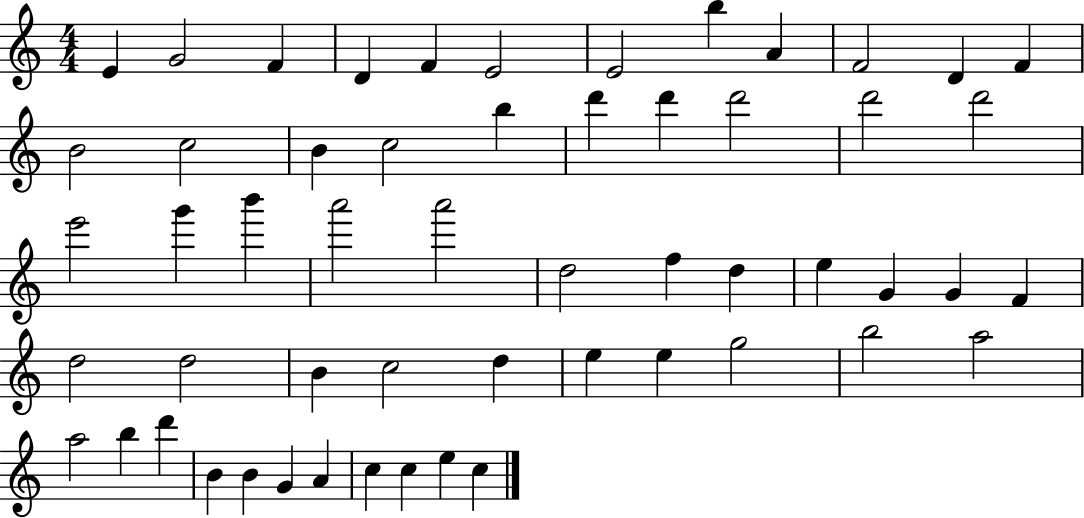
E4/q G4/h F4/q D4/q F4/q E4/h E4/h B5/q A4/q F4/h D4/q F4/q B4/h C5/h B4/q C5/h B5/q D6/q D6/q D6/h D6/h D6/h E6/h G6/q B6/q A6/h A6/h D5/h F5/q D5/q E5/q G4/q G4/q F4/q D5/h D5/h B4/q C5/h D5/q E5/q E5/q G5/h B5/h A5/h A5/h B5/q D6/q B4/q B4/q G4/q A4/q C5/q C5/q E5/q C5/q